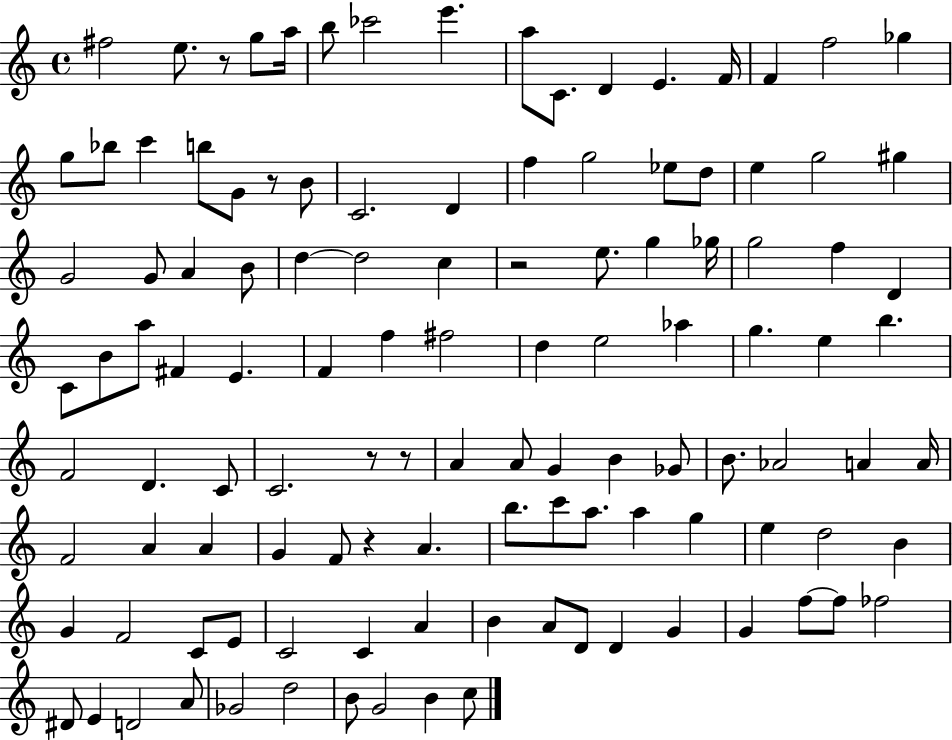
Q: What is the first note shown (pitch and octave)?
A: F#5